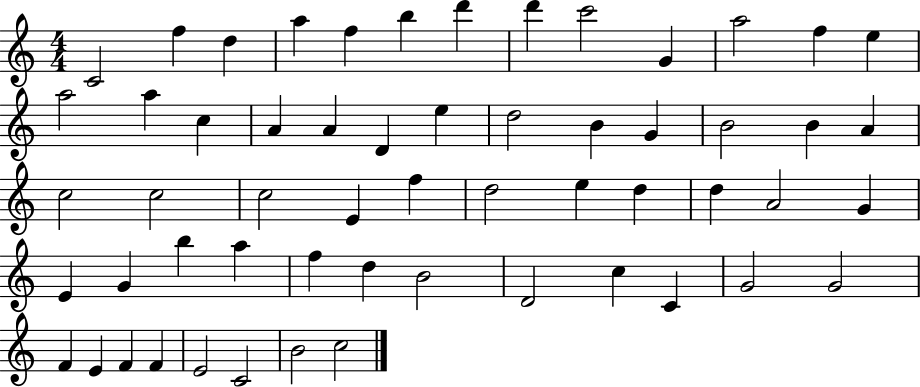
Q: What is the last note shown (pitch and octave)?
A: C5